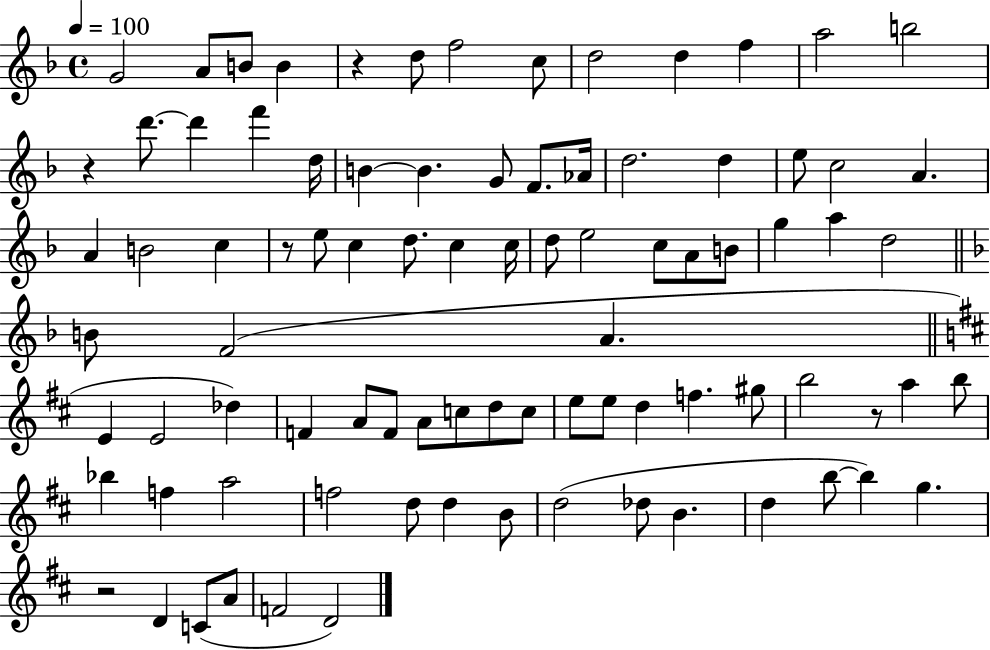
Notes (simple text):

G4/h A4/e B4/e B4/q R/q D5/e F5/h C5/e D5/h D5/q F5/q A5/h B5/h R/q D6/e. D6/q F6/q D5/s B4/q B4/q. G4/e F4/e. Ab4/s D5/h. D5/q E5/e C5/h A4/q. A4/q B4/h C5/q R/e E5/e C5/q D5/e. C5/q C5/s D5/e E5/h C5/e A4/e B4/e G5/q A5/q D5/h B4/e F4/h A4/q. E4/q E4/h Db5/q F4/q A4/e F4/e A4/e C5/e D5/e C5/e E5/e E5/e D5/q F5/q. G#5/e B5/h R/e A5/q B5/e Bb5/q F5/q A5/h F5/h D5/e D5/q B4/e D5/h Db5/e B4/q. D5/q B5/e B5/q G5/q. R/h D4/q C4/e A4/e F4/h D4/h